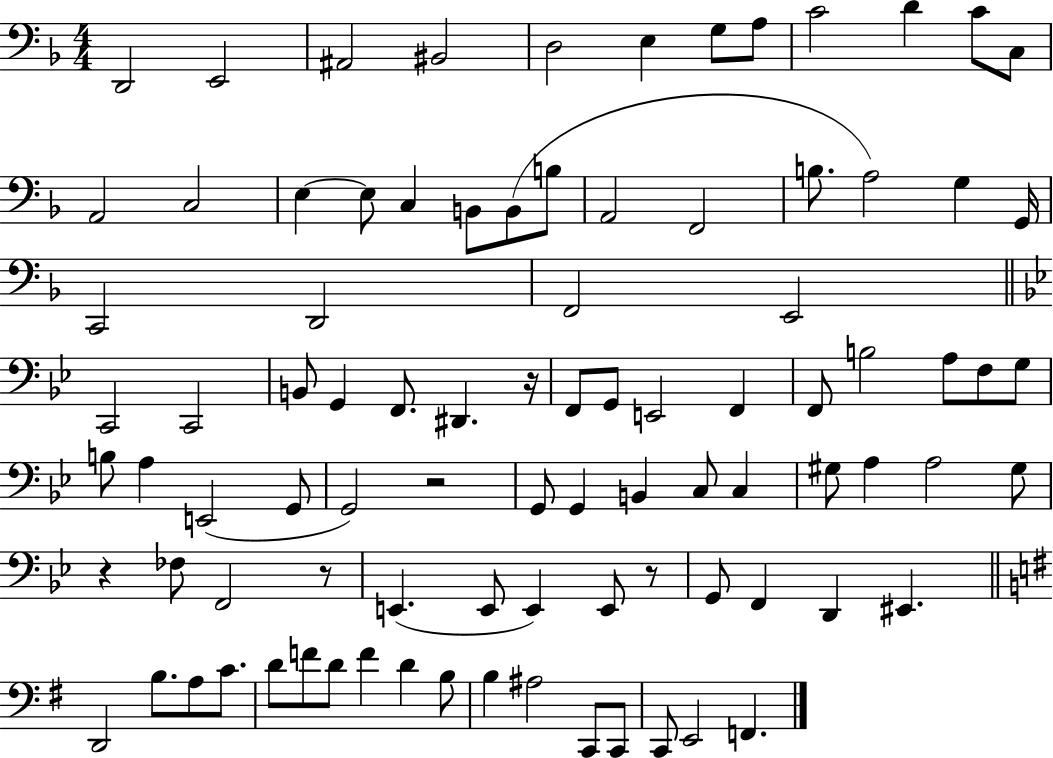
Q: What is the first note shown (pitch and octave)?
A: D2